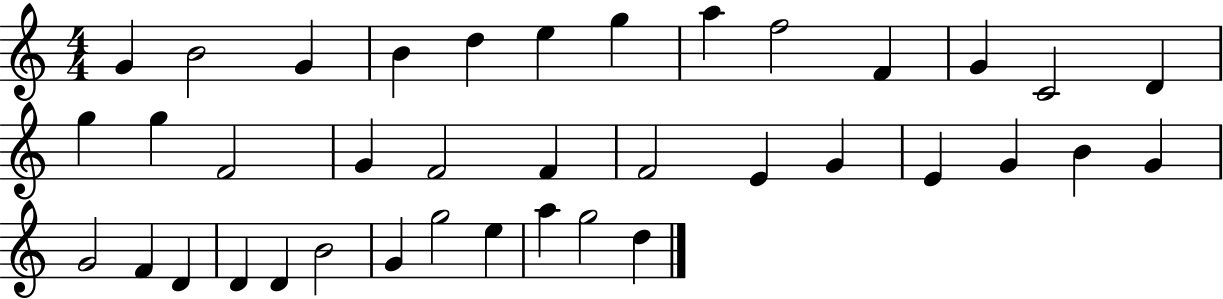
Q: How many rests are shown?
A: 0